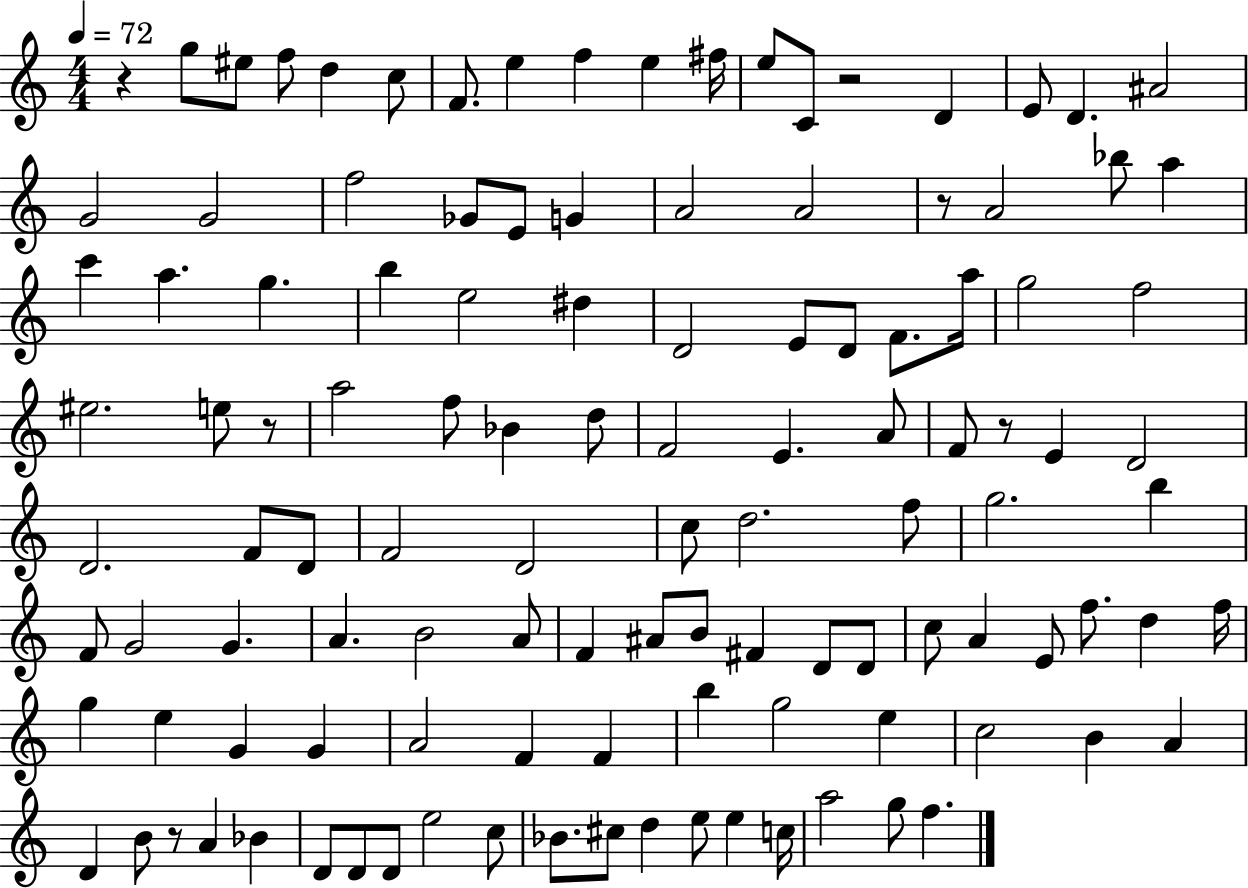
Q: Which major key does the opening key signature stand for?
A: C major